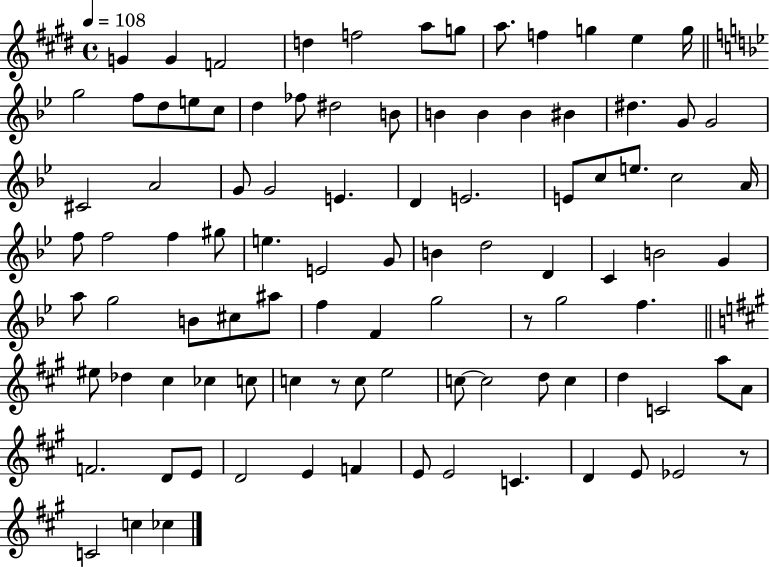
{
  \clef treble
  \time 4/4
  \defaultTimeSignature
  \key e \major
  \tempo 4 = 108
  g'4 g'4 f'2 | d''4 f''2 a''8 g''8 | a''8. f''4 g''4 e''4 g''16 | \bar "||" \break \key g \minor g''2 f''8 d''8 e''8 c''8 | d''4 fes''8 dis''2 b'8 | b'4 b'4 b'4 bis'4 | dis''4. g'8 g'2 | \break cis'2 a'2 | g'8 g'2 e'4. | d'4 e'2. | e'8 c''8 e''8. c''2 a'16 | \break f''8 f''2 f''4 gis''8 | e''4. e'2 g'8 | b'4 d''2 d'4 | c'4 b'2 g'4 | \break a''8 g''2 b'8 cis''8 ais''8 | f''4 f'4 g''2 | r8 g''2 f''4. | \bar "||" \break \key a \major eis''8 des''4 cis''4 ces''4 c''8 | c''4 r8 c''8 e''2 | c''8~ c''2 d''8 c''4 | d''4 c'2 a''8 a'8 | \break f'2. d'8 e'8 | d'2 e'4 f'4 | e'8 e'2 c'4. | d'4 e'8 ees'2 r8 | \break c'2 c''4 ces''4 | \bar "|."
}